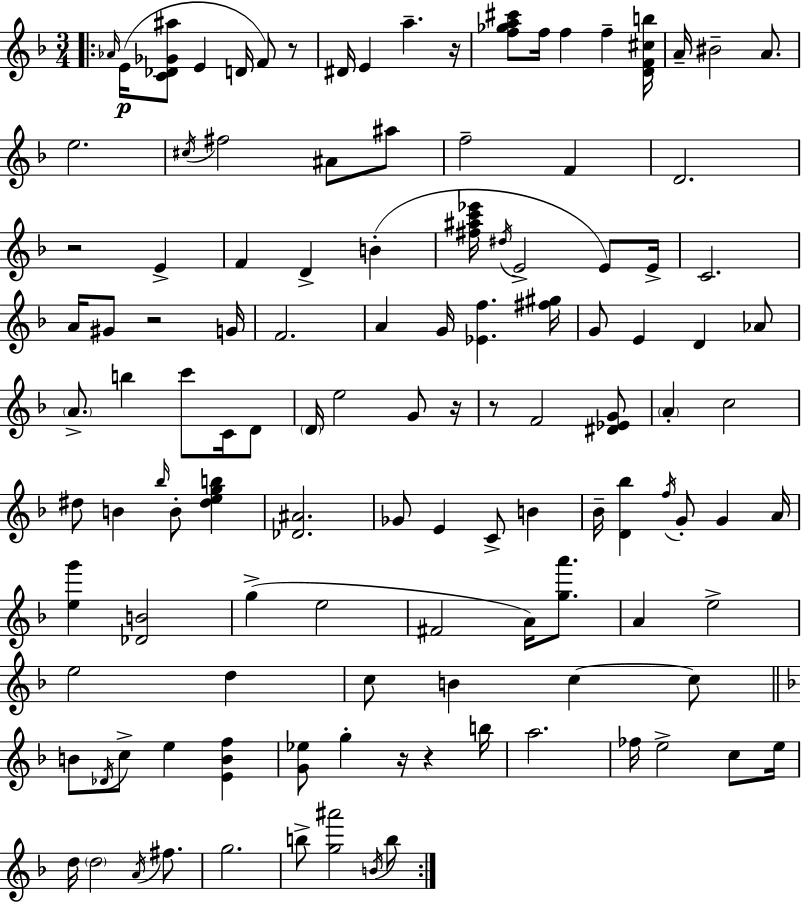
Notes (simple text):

{Ab4/s} E4/s [C4,Db4,Gb4,A#5]/e E4/q D4/s F4/e R/e D#4/s E4/q A5/q. R/s [F5,Gb5,A5,C#6]/e F5/s F5/q F5/q [D4,F4,C#5,B5]/s A4/s B#4/h A4/e. E5/h. {C#5/s} F#5/h A#4/e A#5/e F5/h F4/q D4/h. R/h E4/q F4/q D4/q B4/q [F#5,A#5,C6,Eb6]/s {D#5/s} E4/h E4/e E4/s C4/h. A4/s G#4/e R/h G4/s F4/h. A4/q G4/s [Eb4,F5]/q. [F#5,G#5]/s G4/e E4/q D4/q Ab4/e A4/e. B5/q C6/e C4/s D4/e D4/s E5/h G4/e R/s R/e F4/h [D#4,Eb4,G4]/e A4/q C5/h D#5/e B4/q {Bb5/s} B4/e [D#5,E5,G5,B5]/q [Db4,A#4]/h. Gb4/e E4/q C4/e B4/q Bb4/s [D4,Bb5]/q {F5/s} G4/e G4/q A4/s [E5,G6]/q [Db4,B4]/h G5/q E5/h F#4/h A4/s [G5,A6]/e. A4/q E5/h E5/h D5/q C5/e B4/q C5/q C5/e B4/e {Db4/s} C5/e E5/q [E4,B4,F5]/q [G4,Eb5]/e G5/q R/s R/q B5/s A5/h. Fb5/s E5/h C5/e E5/s D5/s D5/h {A4/s} F#5/e. G5/h. B5/e [G5,A#6]/h {B4/s} B5/e